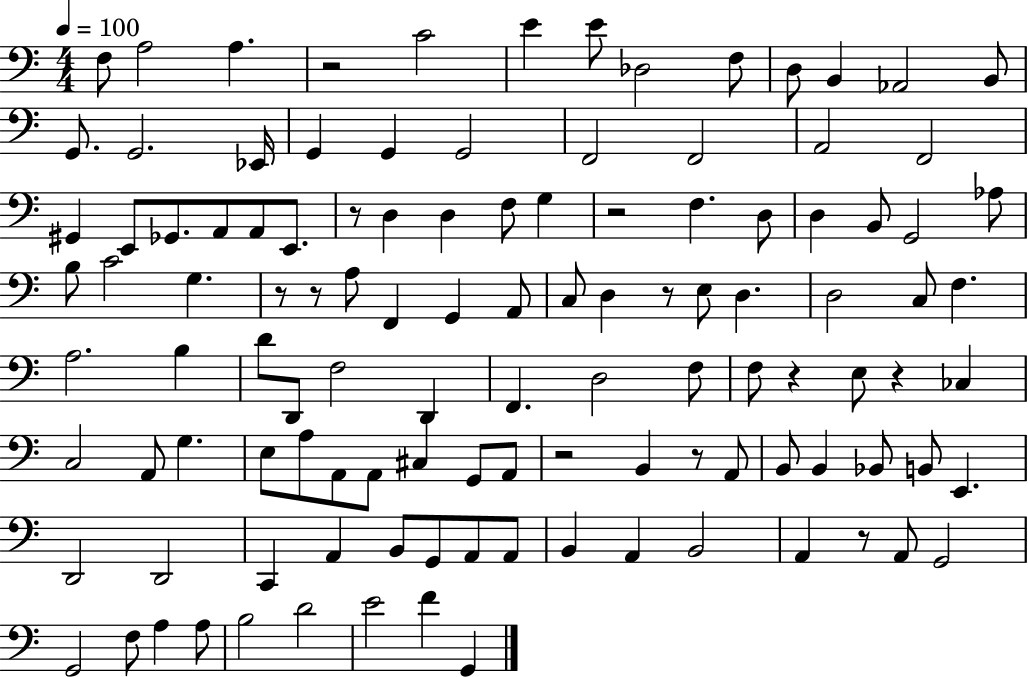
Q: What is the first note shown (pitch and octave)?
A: F3